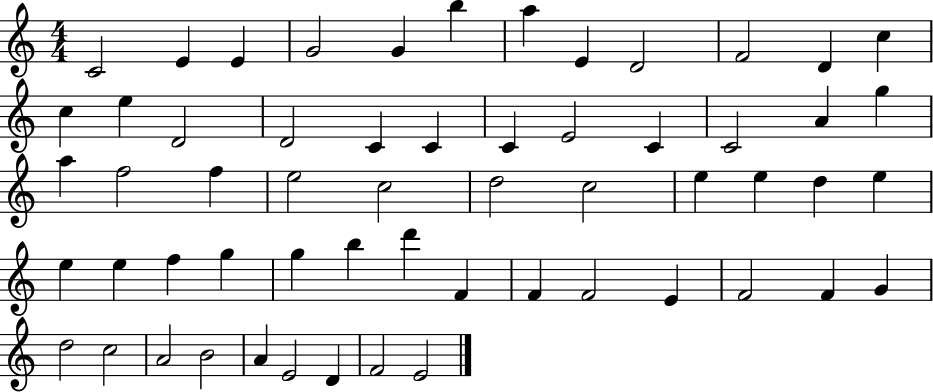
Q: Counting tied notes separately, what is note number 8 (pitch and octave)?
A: E4